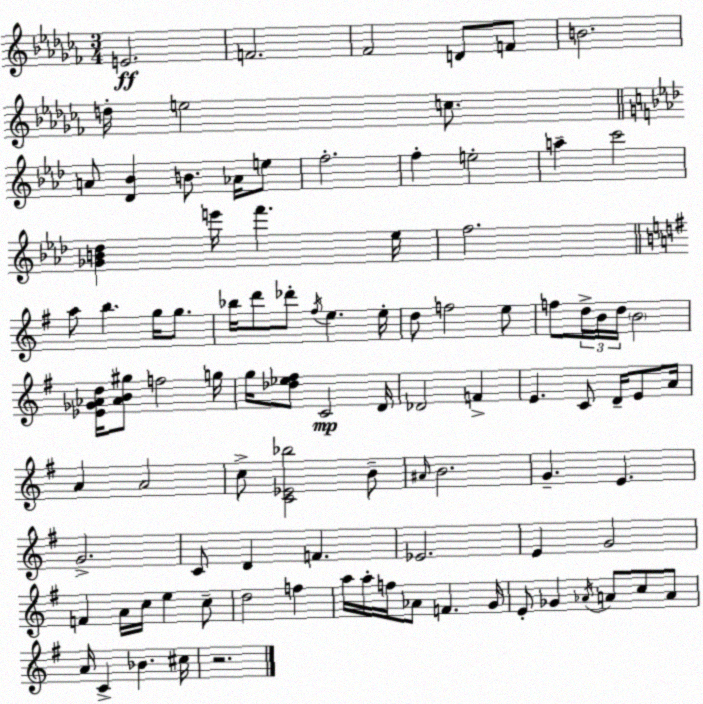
X:1
T:
M:3/4
L:1/8
K:Abm
!ff!=E6 | =F6 | F4 =D =F | =B6 |
.=d/2 =e4 =c3/2 ||
K:Ab
=A [DB]2 =B3/2 _A/2 =e | .f6 | .f2 .=e4 | !tenuto!=a2 c'4 |
[_G=Bd]2 =e'/2 f'3 _e/2 | f6 ||
K:G
a b3 g/2 g3/2 | _b/2 d' ._d' {/f/2} e3 .e/2 | d =f4 e | =f (3!accent!d/2 B/2 d/2 B4 |
[_E_G_Ad]/2 [_AB^g] =f4 =g/2 | g/2 [_d_ef] !mp!C4 =D/2 | _D4 !accent!=F2 | E3 C !tenuto!D/2 E A/2 |
A2 A4 | !accent!c [C_E_b]4 !tenuto!=B | {^A/2} B6 | !tenuto!G3 E3 |
!accent!G6 | C D2 =F3 | _E6 | E2 G4 |
=F2 A/2 c/2 e2 !tenuto!c | d4 =f2 | a/2 .a/2 =f/2 _A =F3 G/2 | .E _G2 {/_A/2} =A c =A |
A/2 !accent!C2 _B3 ^c/2 | z6 |]